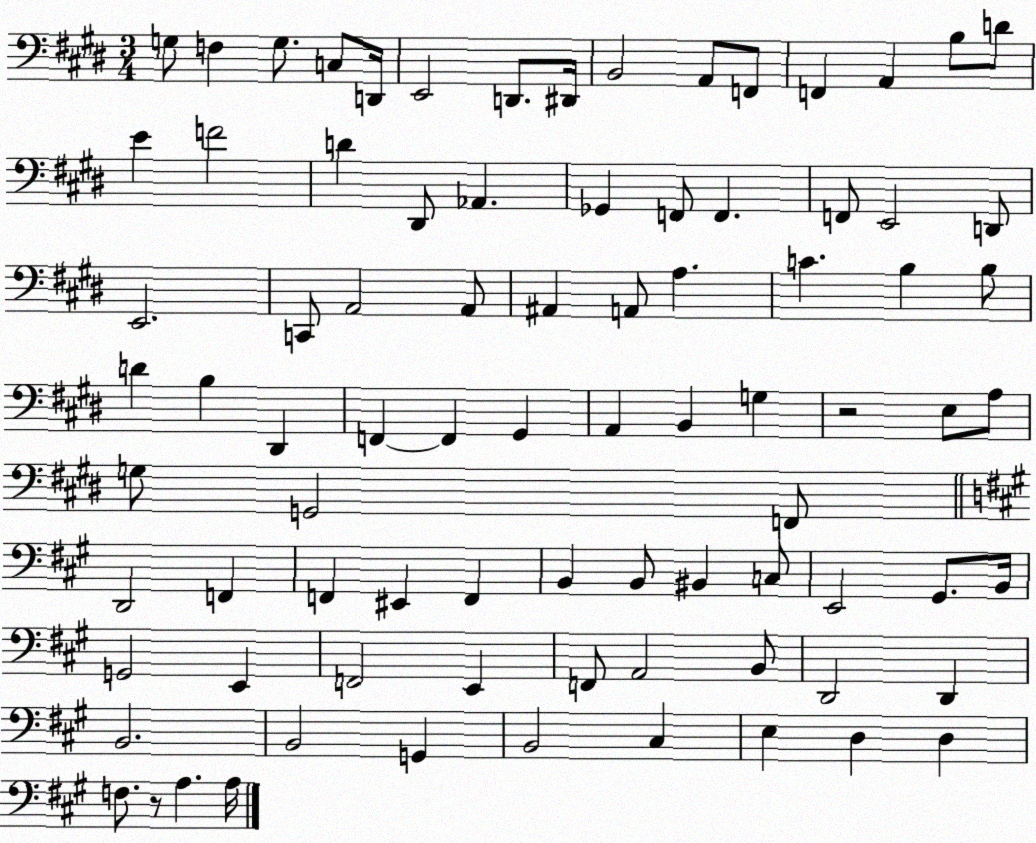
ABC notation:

X:1
T:
M:3/4
L:1/8
K:E clef=bass
=G, =F,2 =G,3/2 =C, =D,,/2 | E,,4 =D,,3/2 ^D,,/2 | B,,4 A,, =F,, | =F,,2 A,,2 B, =D |
E2 =F4 | =D2 ^D,, _A,,3 | _G,,2 =F,, =F,,3 | =F,, E,,4 =D,, |
E,,6 | =C,, A,,4 A,, | ^A,,2 =A,, =A,3 | =C3 B,2 B, |
=D2 B,2 ^D,,2 | =F,,2- =F,,2 G,,2 | A,,2 B,,2 =G,2 | z4 E, A, |
=G, =G,,4 =F,, ||
K:A clef=bass
D,,4 =F,,2 | =F,,2 ^E,,2 =F,,2 | B,,2 B,, ^B,,2 =C, | E,,4 G,,3/2 B,,/2 |
=G,,4 E,,2 | =F,,4 E,,2 | =F,, A,,4 B,, | D,,4 D,,2 |
B,,6 | B,,4 =G,,2 | B,,4 C,2 | E,2 D,2 D,2 |
=F,3/2 z A,3 A,/2 |]